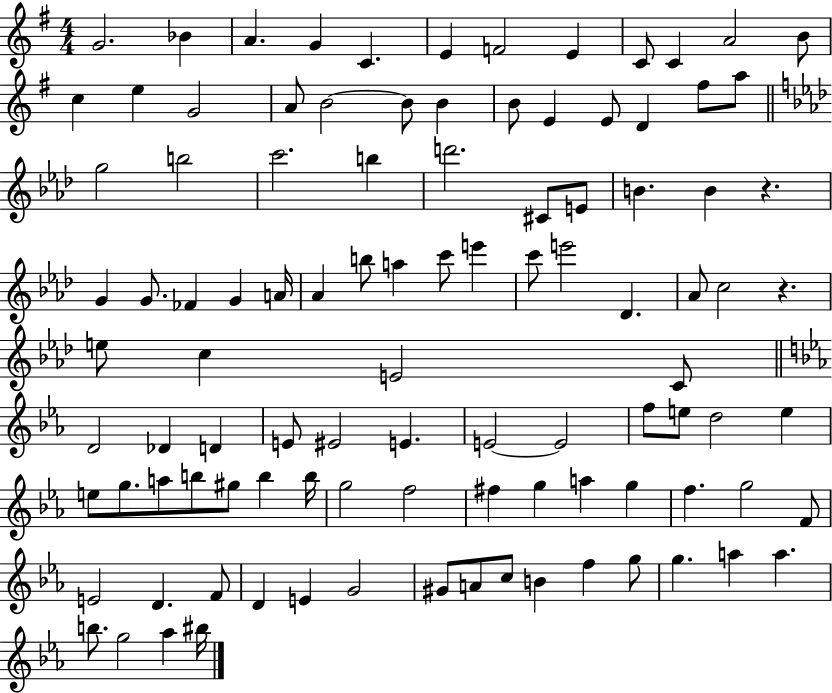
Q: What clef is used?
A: treble